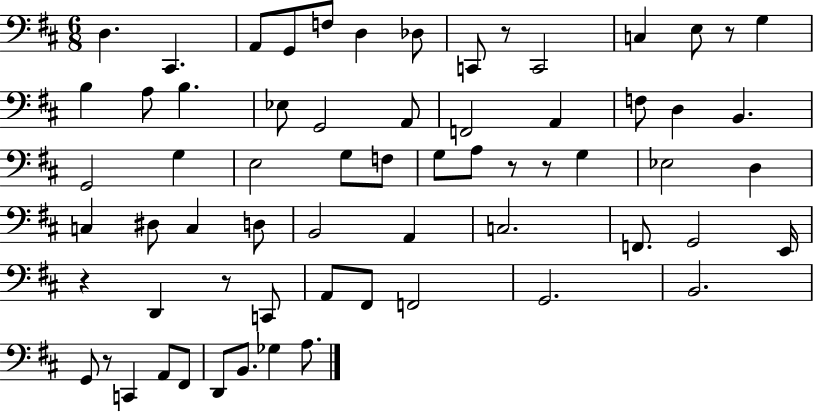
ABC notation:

X:1
T:
M:6/8
L:1/8
K:D clef=bass
D,3 C,,3 | A,, G,, =F, D,2 _D, | =C,, z =C,,4 | =C,2 E, z G,2 |
B,2 A, B,3 | _E, G,,4 A,, | =F,,4 A,,2 | =F, D,2 B,,3 |
G,,4 G,2 | E,4 G, =F, | G, A, z z G,2 | _E,4 D,2 |
=C,2 ^D, =C,2 =D, | B,,4 A,,2 | =C,6 | =F,,3/2 G,,4 E,,/2 |
z2 D,,2 z =C,, | A,, F,, =F,,4 | G,,6 | B,,6 |
G,, z =C,,2 A,, F,, | D,, B,,3/2 _G,2 A,3/2 |]